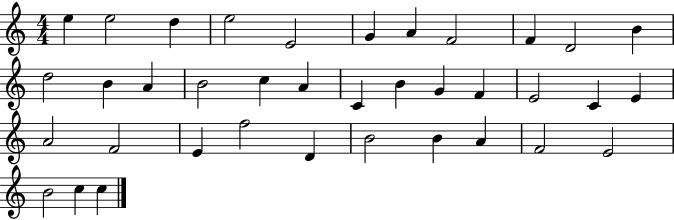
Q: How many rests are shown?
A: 0